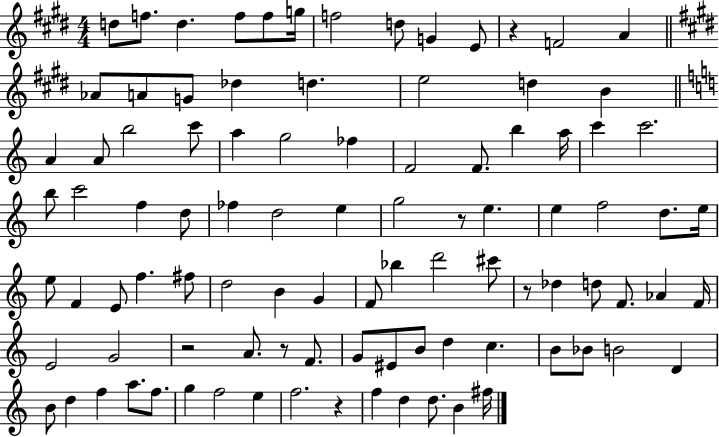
{
  \clef treble
  \numericTimeSignature
  \time 4/4
  \key e \major
  d''8 f''8. d''4. f''8 f''8 g''16 | f''2 d''8 g'4 e'8 | r4 f'2 a'4 | \bar "||" \break \key e \major aes'8 a'8 g'8 des''4 d''4. | e''2 d''4 b'4 | \bar "||" \break \key c \major a'4 a'8 b''2 c'''8 | a''4 g''2 fes''4 | f'2 f'8. b''4 a''16 | c'''4 c'''2. | \break b''8 c'''2 f''4 d''8 | fes''4 d''2 e''4 | g''2 r8 e''4. | e''4 f''2 d''8. e''16 | \break e''8 f'4 e'8 f''4. fis''8 | d''2 b'4 g'4 | f'8 bes''4 d'''2 cis'''8 | r8 des''4 d''8 f'8. aes'4 f'16 | \break e'2 g'2 | r2 a'8. r8 f'8. | g'8 eis'8 b'8 d''4 c''4. | b'8 bes'8 b'2 d'4 | \break b'8 d''4 f''4 a''8. f''8. | g''4 f''2 e''4 | f''2. r4 | f''4 d''4 d''8. b'4 fis''16 | \break \bar "|."
}